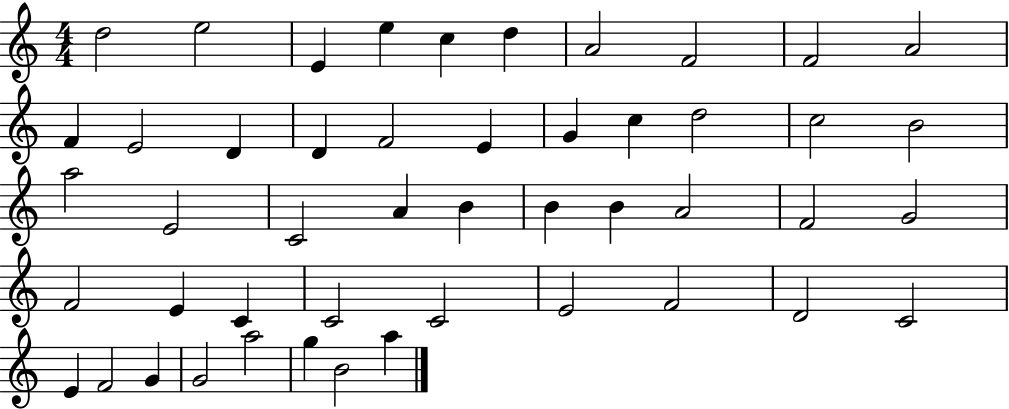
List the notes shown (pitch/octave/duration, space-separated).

D5/h E5/h E4/q E5/q C5/q D5/q A4/h F4/h F4/h A4/h F4/q E4/h D4/q D4/q F4/h E4/q G4/q C5/q D5/h C5/h B4/h A5/h E4/h C4/h A4/q B4/q B4/q B4/q A4/h F4/h G4/h F4/h E4/q C4/q C4/h C4/h E4/h F4/h D4/h C4/h E4/q F4/h G4/q G4/h A5/h G5/q B4/h A5/q